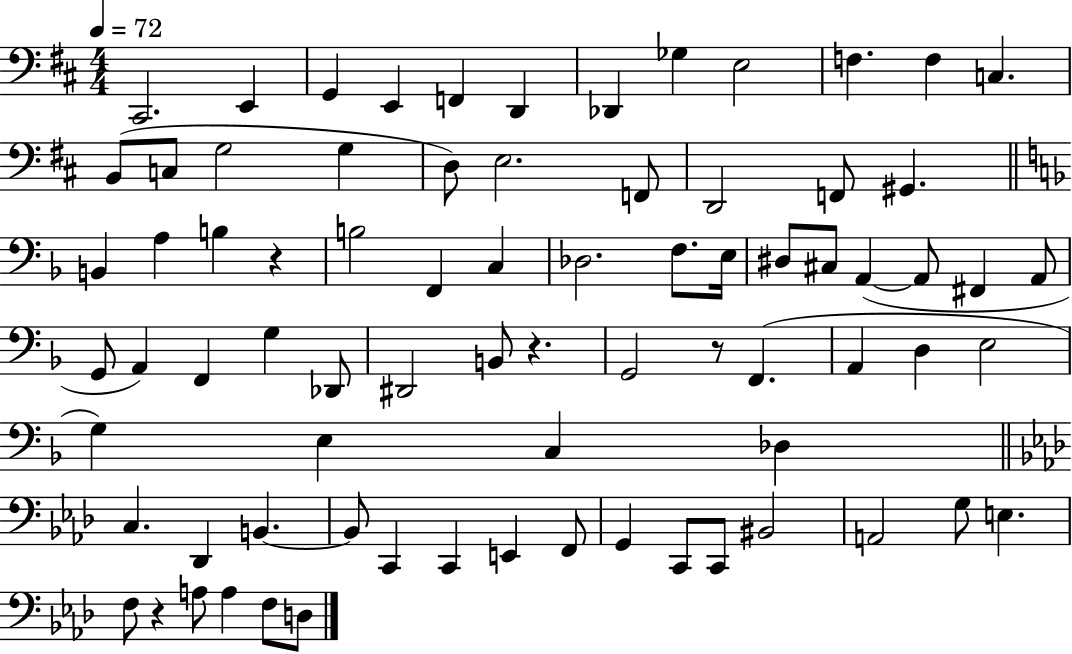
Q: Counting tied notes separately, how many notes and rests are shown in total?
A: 77